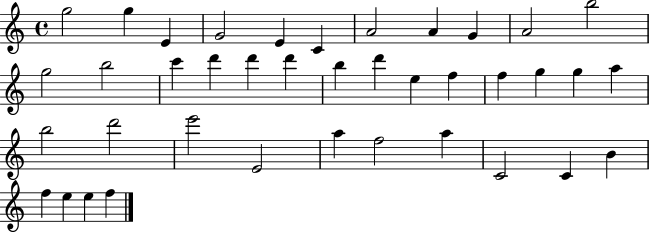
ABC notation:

X:1
T:
M:C
L:1/8
K:C
g4 g2 E2 | G4 E2 C2 | A4 A2 G2 | A4 b4 |
g4 b4 | c'2 d'2 d'2 d'2 | b2 d'2 e2 f2 | f2 g2 g2 a2 |
b4 d'4 | e'4 E4 | a2 f4 a2 | C4 C2 B2 |
f2 e2 e2 f2 |]